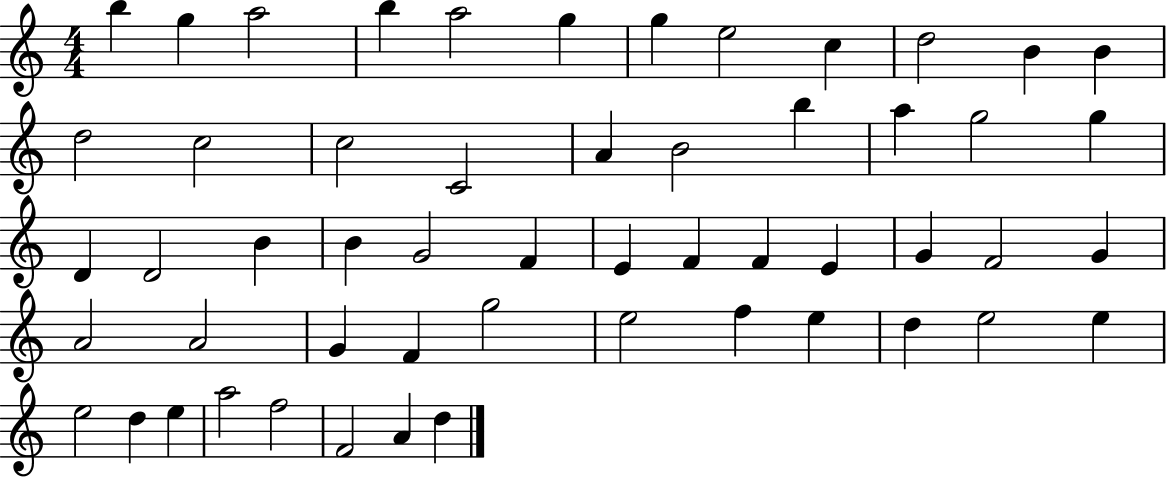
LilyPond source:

{
  \clef treble
  \numericTimeSignature
  \time 4/4
  \key c \major
  b''4 g''4 a''2 | b''4 a''2 g''4 | g''4 e''2 c''4 | d''2 b'4 b'4 | \break d''2 c''2 | c''2 c'2 | a'4 b'2 b''4 | a''4 g''2 g''4 | \break d'4 d'2 b'4 | b'4 g'2 f'4 | e'4 f'4 f'4 e'4 | g'4 f'2 g'4 | \break a'2 a'2 | g'4 f'4 g''2 | e''2 f''4 e''4 | d''4 e''2 e''4 | \break e''2 d''4 e''4 | a''2 f''2 | f'2 a'4 d''4 | \bar "|."
}